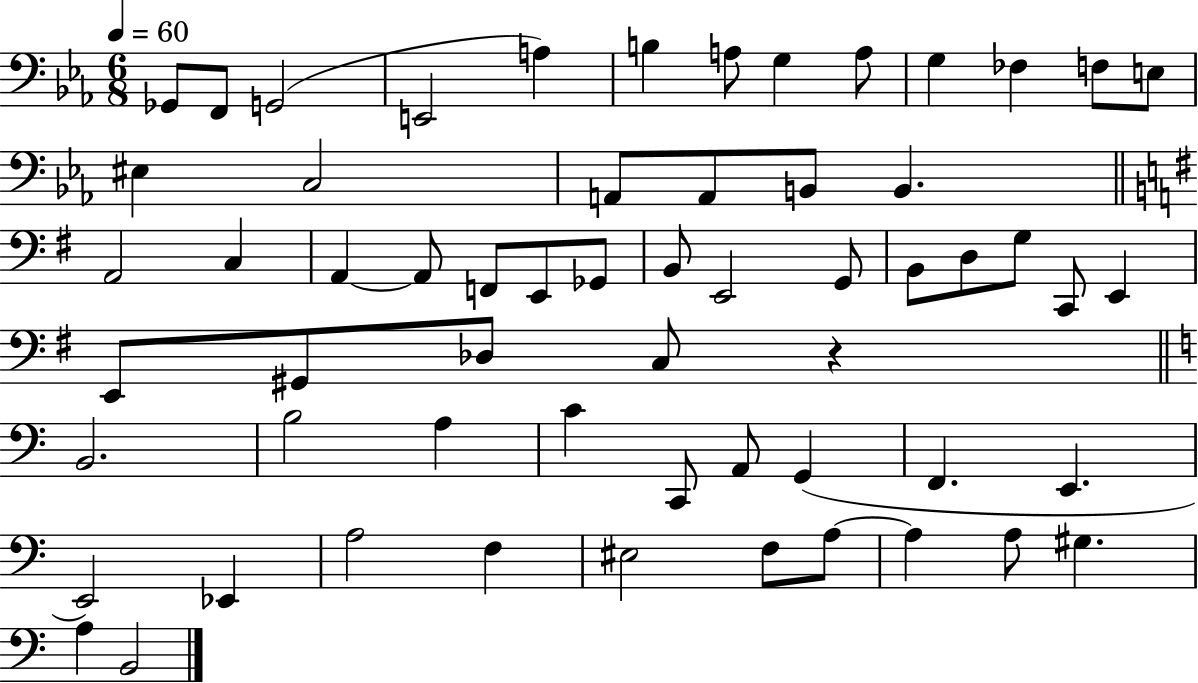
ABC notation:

X:1
T:
M:6/8
L:1/8
Q:1/4=60
K:Eb clef=bass
_G,, F,, (=G,,4 | =E,,4 =A,2) | =B,2 =A, G,2 =A, | G,2 _F,2 =F, =E, |
^E,2 C,4 | =A,, =A,, =B,, =B,,3 ||
K:Em clef=bass
A,,4 C,2 | A,,2- A,, =F,, E,, _G,, | B,, E,,4 G,, | B,, D, G, C,, E,,2 |
E,, ^G,, _D, C, z2 ||
K:C clef=bass
B,,6 | B,4 A,2 | C2 C,, A,, (G,,2 | F,,3 E,,3 |
E,,4) _E,,2 | A,4 F,2 | ^E,4 F, A,- | A,2 A, ^G,3 |
A,2 B,,4 |]